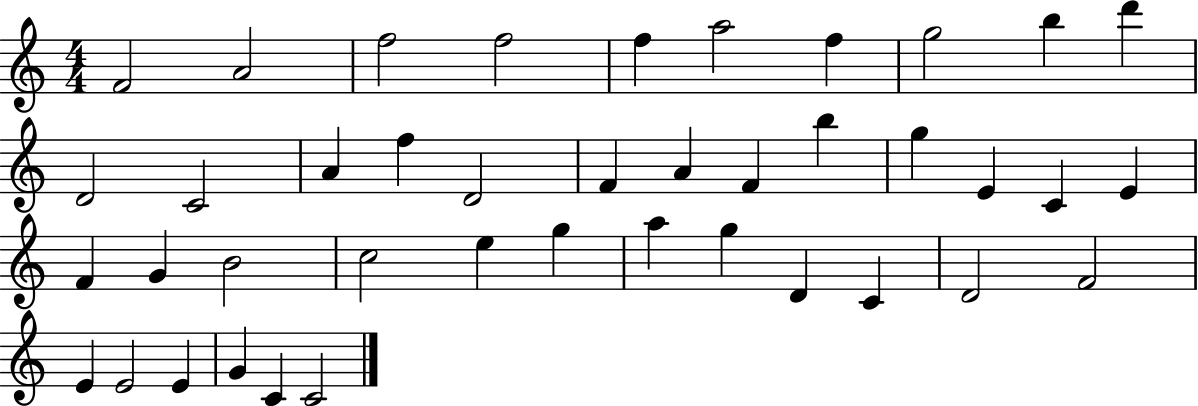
X:1
T:
M:4/4
L:1/8
K:C
F4 A4 | f4 f4 | f2 a4 f2 | g4 b2 d'2 |
D4 C4 | A2 f2 D4 | F2 A2 F2 b2 | g2 E2 C2 E2 |
F2 G2 B4 | c4 e2 g2 | a2 g2 D2 C2 | D4 F4 |
E2 E4 E2 | G2 C2 C4 |]